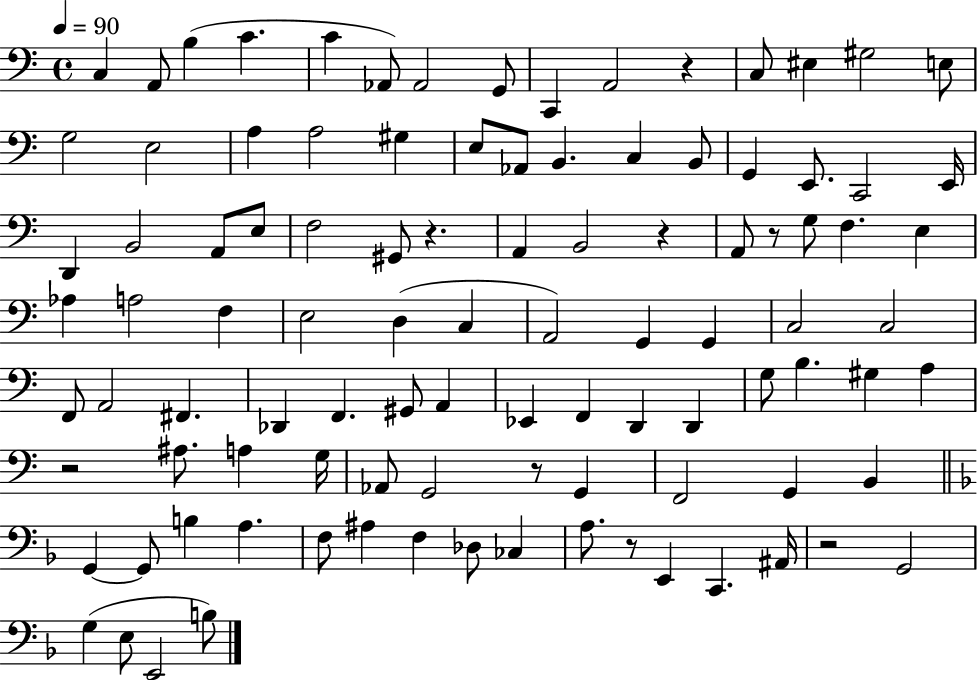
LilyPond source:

{
  \clef bass
  \time 4/4
  \defaultTimeSignature
  \key c \major
  \tempo 4 = 90
  c4 a,8 b4( c'4. | c'4 aes,8) aes,2 g,8 | c,4 a,2 r4 | c8 eis4 gis2 e8 | \break g2 e2 | a4 a2 gis4 | e8 aes,8 b,4. c4 b,8 | g,4 e,8. c,2 e,16 | \break d,4 b,2 a,8 e8 | f2 gis,8 r4. | a,4 b,2 r4 | a,8 r8 g8 f4. e4 | \break aes4 a2 f4 | e2 d4( c4 | a,2) g,4 g,4 | c2 c2 | \break f,8 a,2 fis,4. | des,4 f,4. gis,8 a,4 | ees,4 f,4 d,4 d,4 | g8 b4. gis4 a4 | \break r2 ais8. a4 g16 | aes,8 g,2 r8 g,4 | f,2 g,4 b,4 | \bar "||" \break \key d \minor g,4~ g,8 b4 a4. | f8 ais4 f4 des8 ces4 | a8. r8 e,4 c,4. ais,16 | r2 g,2 | \break g4( e8 e,2 b8) | \bar "|."
}